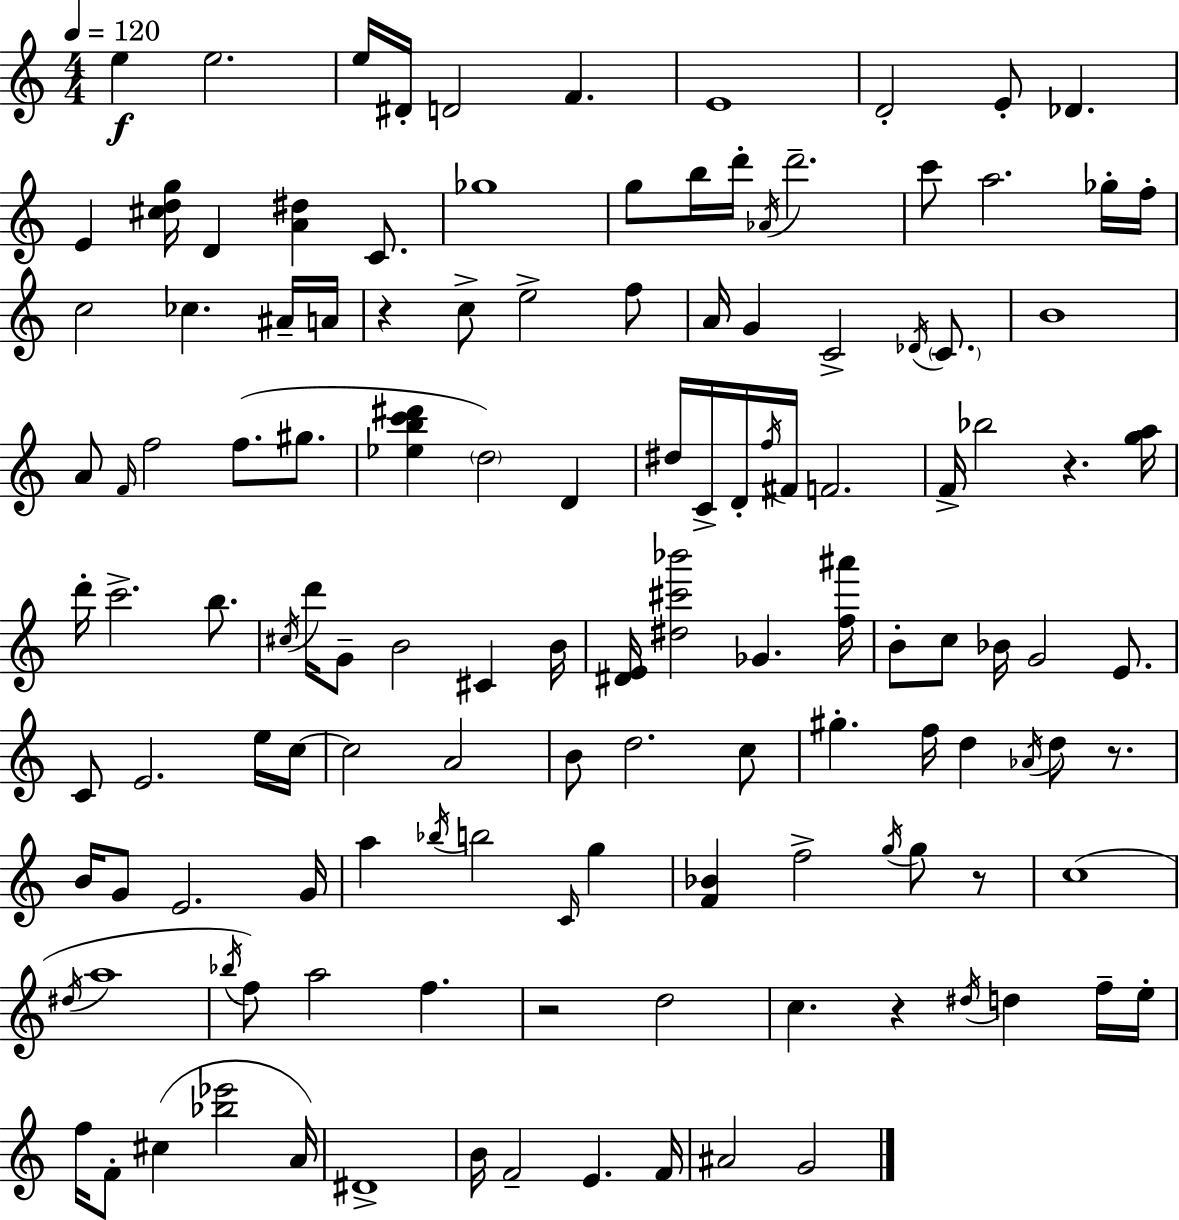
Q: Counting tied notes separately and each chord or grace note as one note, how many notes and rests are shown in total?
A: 131